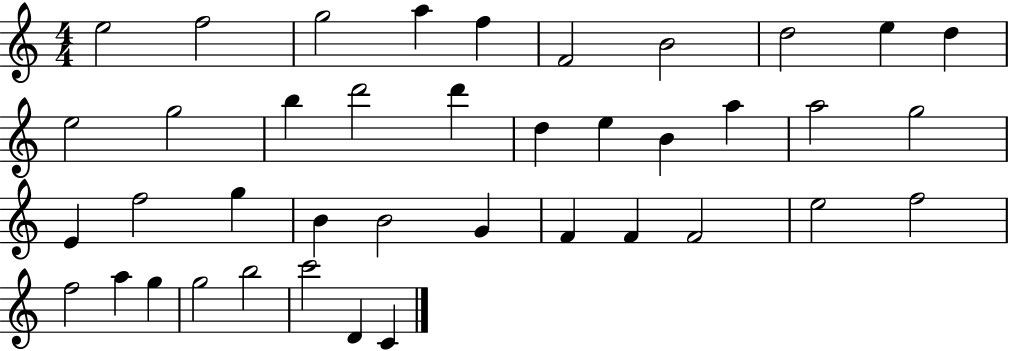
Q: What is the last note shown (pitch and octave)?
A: C4